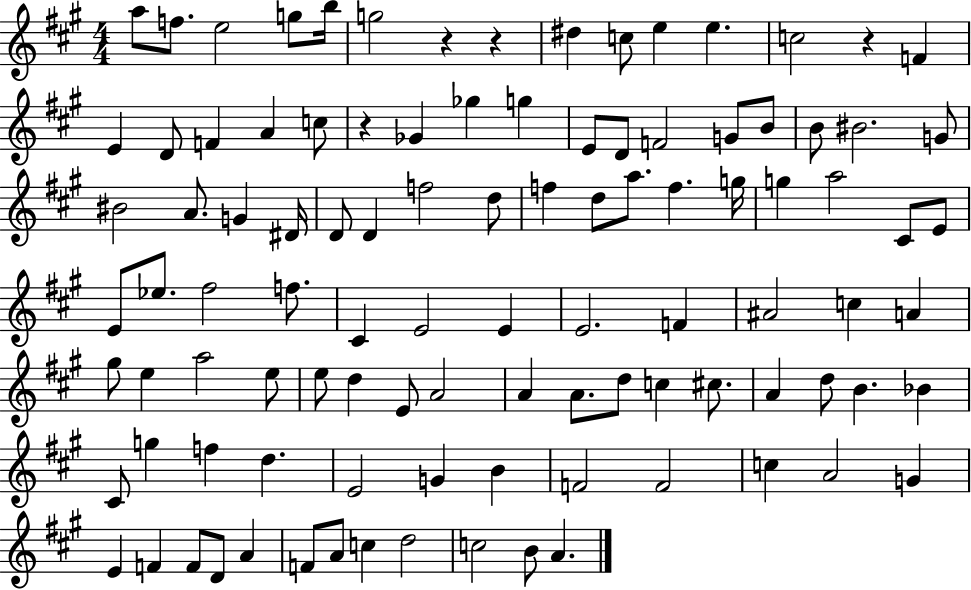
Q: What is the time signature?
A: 4/4